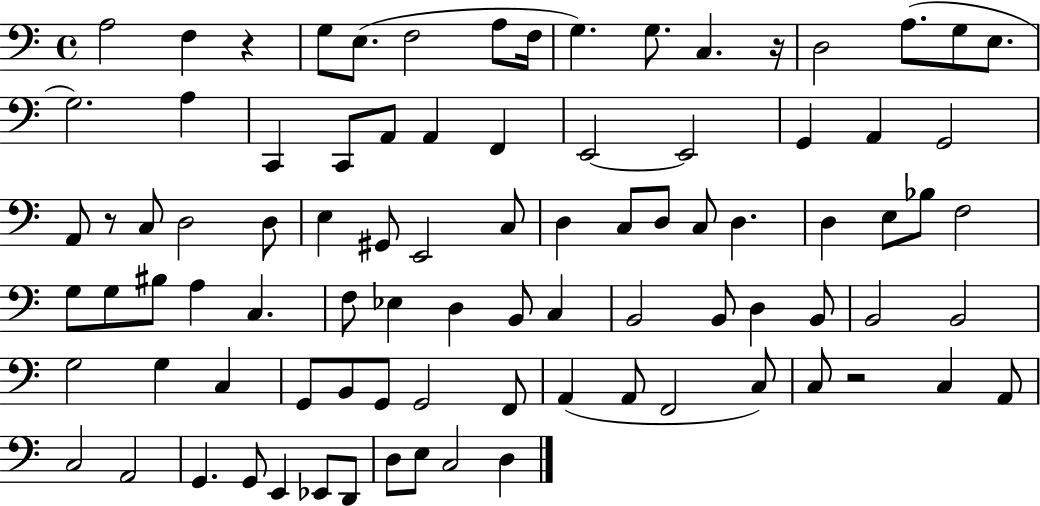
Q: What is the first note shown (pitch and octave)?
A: A3